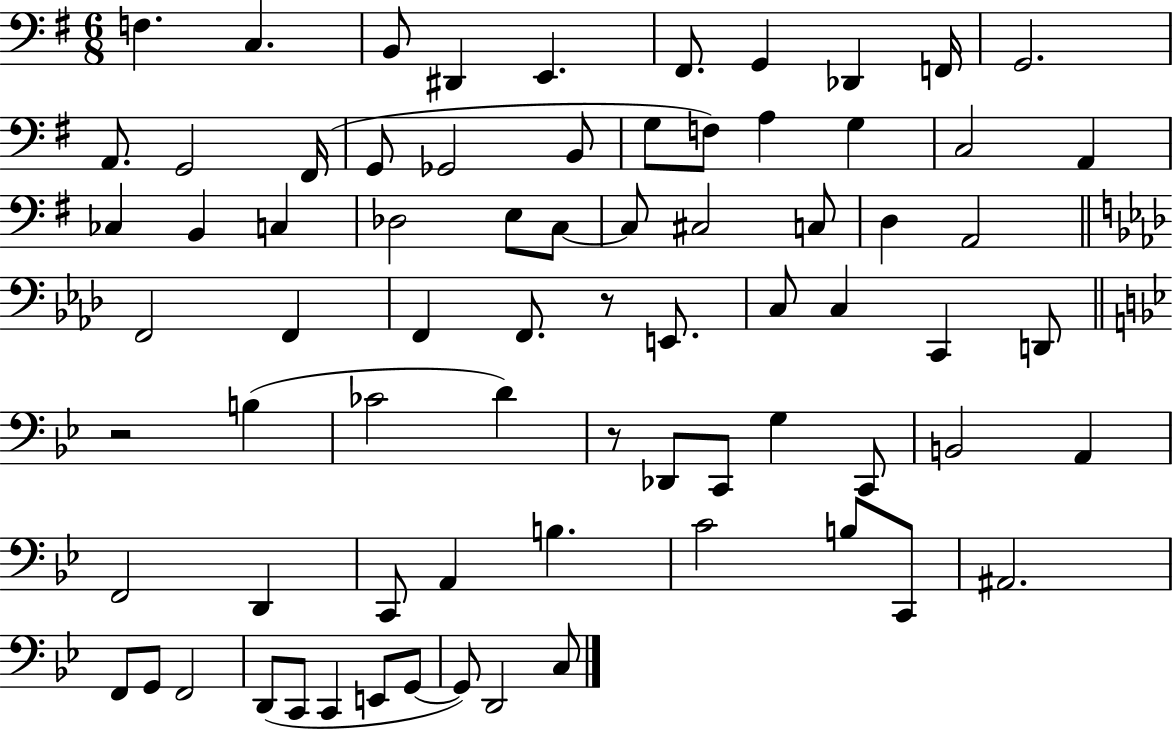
F3/q. C3/q. B2/e D#2/q E2/q. F#2/e. G2/q Db2/q F2/s G2/h. A2/e. G2/h F#2/s G2/e Gb2/h B2/e G3/e F3/e A3/q G3/q C3/h A2/q Cb3/q B2/q C3/q Db3/h E3/e C3/e C3/e C#3/h C3/e D3/q A2/h F2/h F2/q F2/q F2/e. R/e E2/e. C3/e C3/q C2/q D2/e R/h B3/q Cb4/h D4/q R/e Db2/e C2/e G3/q C2/e B2/h A2/q F2/h D2/q C2/e A2/q B3/q. C4/h B3/e C2/e A#2/h. F2/e G2/e F2/h D2/e C2/e C2/q E2/e G2/e G2/e D2/h C3/e